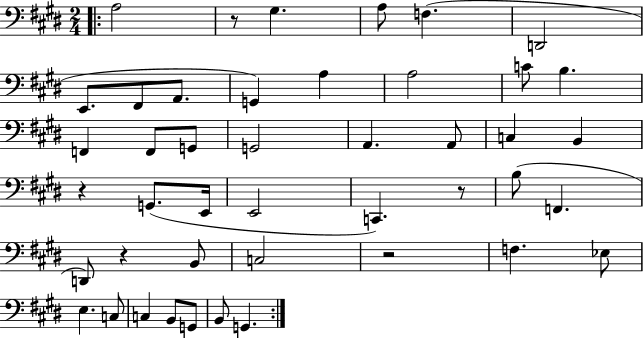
X:1
T:
M:2/4
L:1/8
K:E clef=bass
|: A,4 | z G,3 | A, (=F,3 | =D,,4 |
E,,3/2 F,, A,,3/2 | =G,,2) A,2 | A,4 | =C B,3 |
=F,,2 =F,, =G,, | =G,,4 | A,,3 A,, | =C,2 B,,2 |
z2 (=G,,3/2 E,,/2 | E,,4 | =C,,3) z | (B, =F,,3 |
=D,,) z2 B,, | =C,4 | z4 | =F,3 _E, |
E,3 =C, | =C,2 B,, =G,, | B,, =G,,3 :|